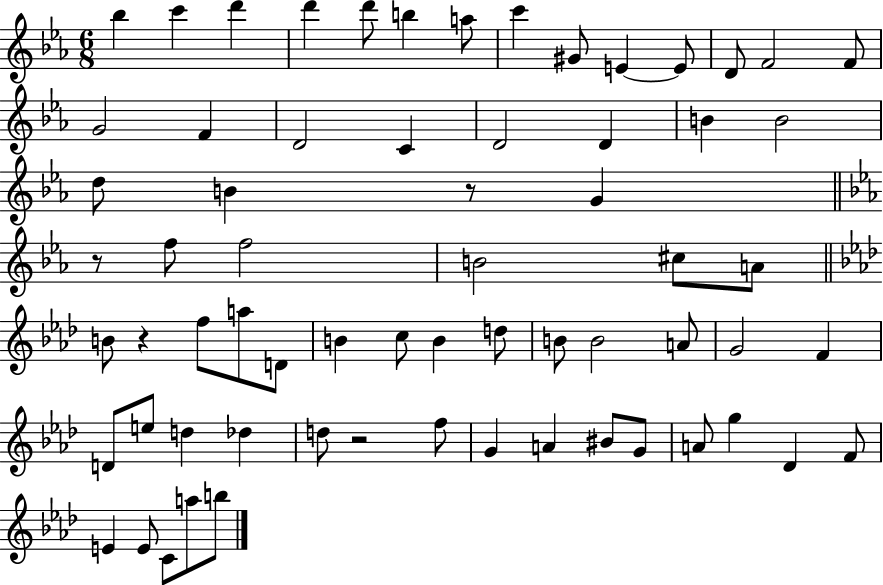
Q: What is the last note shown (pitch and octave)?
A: B5